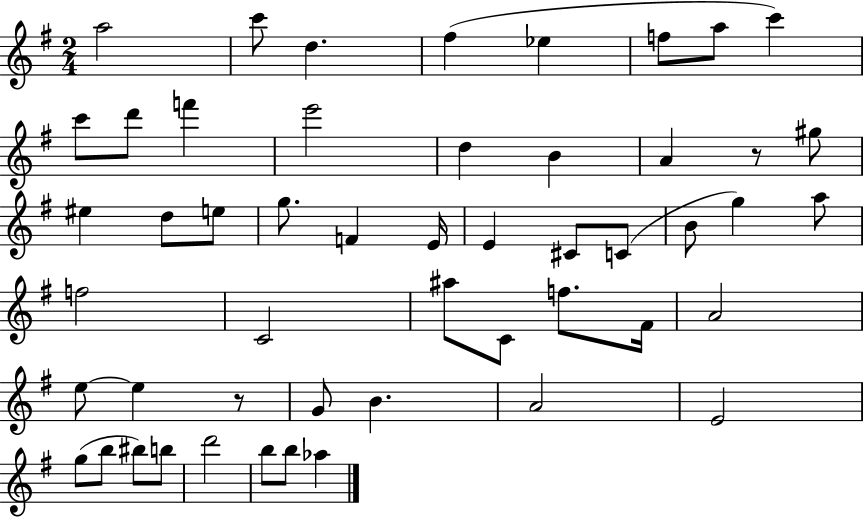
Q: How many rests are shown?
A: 2